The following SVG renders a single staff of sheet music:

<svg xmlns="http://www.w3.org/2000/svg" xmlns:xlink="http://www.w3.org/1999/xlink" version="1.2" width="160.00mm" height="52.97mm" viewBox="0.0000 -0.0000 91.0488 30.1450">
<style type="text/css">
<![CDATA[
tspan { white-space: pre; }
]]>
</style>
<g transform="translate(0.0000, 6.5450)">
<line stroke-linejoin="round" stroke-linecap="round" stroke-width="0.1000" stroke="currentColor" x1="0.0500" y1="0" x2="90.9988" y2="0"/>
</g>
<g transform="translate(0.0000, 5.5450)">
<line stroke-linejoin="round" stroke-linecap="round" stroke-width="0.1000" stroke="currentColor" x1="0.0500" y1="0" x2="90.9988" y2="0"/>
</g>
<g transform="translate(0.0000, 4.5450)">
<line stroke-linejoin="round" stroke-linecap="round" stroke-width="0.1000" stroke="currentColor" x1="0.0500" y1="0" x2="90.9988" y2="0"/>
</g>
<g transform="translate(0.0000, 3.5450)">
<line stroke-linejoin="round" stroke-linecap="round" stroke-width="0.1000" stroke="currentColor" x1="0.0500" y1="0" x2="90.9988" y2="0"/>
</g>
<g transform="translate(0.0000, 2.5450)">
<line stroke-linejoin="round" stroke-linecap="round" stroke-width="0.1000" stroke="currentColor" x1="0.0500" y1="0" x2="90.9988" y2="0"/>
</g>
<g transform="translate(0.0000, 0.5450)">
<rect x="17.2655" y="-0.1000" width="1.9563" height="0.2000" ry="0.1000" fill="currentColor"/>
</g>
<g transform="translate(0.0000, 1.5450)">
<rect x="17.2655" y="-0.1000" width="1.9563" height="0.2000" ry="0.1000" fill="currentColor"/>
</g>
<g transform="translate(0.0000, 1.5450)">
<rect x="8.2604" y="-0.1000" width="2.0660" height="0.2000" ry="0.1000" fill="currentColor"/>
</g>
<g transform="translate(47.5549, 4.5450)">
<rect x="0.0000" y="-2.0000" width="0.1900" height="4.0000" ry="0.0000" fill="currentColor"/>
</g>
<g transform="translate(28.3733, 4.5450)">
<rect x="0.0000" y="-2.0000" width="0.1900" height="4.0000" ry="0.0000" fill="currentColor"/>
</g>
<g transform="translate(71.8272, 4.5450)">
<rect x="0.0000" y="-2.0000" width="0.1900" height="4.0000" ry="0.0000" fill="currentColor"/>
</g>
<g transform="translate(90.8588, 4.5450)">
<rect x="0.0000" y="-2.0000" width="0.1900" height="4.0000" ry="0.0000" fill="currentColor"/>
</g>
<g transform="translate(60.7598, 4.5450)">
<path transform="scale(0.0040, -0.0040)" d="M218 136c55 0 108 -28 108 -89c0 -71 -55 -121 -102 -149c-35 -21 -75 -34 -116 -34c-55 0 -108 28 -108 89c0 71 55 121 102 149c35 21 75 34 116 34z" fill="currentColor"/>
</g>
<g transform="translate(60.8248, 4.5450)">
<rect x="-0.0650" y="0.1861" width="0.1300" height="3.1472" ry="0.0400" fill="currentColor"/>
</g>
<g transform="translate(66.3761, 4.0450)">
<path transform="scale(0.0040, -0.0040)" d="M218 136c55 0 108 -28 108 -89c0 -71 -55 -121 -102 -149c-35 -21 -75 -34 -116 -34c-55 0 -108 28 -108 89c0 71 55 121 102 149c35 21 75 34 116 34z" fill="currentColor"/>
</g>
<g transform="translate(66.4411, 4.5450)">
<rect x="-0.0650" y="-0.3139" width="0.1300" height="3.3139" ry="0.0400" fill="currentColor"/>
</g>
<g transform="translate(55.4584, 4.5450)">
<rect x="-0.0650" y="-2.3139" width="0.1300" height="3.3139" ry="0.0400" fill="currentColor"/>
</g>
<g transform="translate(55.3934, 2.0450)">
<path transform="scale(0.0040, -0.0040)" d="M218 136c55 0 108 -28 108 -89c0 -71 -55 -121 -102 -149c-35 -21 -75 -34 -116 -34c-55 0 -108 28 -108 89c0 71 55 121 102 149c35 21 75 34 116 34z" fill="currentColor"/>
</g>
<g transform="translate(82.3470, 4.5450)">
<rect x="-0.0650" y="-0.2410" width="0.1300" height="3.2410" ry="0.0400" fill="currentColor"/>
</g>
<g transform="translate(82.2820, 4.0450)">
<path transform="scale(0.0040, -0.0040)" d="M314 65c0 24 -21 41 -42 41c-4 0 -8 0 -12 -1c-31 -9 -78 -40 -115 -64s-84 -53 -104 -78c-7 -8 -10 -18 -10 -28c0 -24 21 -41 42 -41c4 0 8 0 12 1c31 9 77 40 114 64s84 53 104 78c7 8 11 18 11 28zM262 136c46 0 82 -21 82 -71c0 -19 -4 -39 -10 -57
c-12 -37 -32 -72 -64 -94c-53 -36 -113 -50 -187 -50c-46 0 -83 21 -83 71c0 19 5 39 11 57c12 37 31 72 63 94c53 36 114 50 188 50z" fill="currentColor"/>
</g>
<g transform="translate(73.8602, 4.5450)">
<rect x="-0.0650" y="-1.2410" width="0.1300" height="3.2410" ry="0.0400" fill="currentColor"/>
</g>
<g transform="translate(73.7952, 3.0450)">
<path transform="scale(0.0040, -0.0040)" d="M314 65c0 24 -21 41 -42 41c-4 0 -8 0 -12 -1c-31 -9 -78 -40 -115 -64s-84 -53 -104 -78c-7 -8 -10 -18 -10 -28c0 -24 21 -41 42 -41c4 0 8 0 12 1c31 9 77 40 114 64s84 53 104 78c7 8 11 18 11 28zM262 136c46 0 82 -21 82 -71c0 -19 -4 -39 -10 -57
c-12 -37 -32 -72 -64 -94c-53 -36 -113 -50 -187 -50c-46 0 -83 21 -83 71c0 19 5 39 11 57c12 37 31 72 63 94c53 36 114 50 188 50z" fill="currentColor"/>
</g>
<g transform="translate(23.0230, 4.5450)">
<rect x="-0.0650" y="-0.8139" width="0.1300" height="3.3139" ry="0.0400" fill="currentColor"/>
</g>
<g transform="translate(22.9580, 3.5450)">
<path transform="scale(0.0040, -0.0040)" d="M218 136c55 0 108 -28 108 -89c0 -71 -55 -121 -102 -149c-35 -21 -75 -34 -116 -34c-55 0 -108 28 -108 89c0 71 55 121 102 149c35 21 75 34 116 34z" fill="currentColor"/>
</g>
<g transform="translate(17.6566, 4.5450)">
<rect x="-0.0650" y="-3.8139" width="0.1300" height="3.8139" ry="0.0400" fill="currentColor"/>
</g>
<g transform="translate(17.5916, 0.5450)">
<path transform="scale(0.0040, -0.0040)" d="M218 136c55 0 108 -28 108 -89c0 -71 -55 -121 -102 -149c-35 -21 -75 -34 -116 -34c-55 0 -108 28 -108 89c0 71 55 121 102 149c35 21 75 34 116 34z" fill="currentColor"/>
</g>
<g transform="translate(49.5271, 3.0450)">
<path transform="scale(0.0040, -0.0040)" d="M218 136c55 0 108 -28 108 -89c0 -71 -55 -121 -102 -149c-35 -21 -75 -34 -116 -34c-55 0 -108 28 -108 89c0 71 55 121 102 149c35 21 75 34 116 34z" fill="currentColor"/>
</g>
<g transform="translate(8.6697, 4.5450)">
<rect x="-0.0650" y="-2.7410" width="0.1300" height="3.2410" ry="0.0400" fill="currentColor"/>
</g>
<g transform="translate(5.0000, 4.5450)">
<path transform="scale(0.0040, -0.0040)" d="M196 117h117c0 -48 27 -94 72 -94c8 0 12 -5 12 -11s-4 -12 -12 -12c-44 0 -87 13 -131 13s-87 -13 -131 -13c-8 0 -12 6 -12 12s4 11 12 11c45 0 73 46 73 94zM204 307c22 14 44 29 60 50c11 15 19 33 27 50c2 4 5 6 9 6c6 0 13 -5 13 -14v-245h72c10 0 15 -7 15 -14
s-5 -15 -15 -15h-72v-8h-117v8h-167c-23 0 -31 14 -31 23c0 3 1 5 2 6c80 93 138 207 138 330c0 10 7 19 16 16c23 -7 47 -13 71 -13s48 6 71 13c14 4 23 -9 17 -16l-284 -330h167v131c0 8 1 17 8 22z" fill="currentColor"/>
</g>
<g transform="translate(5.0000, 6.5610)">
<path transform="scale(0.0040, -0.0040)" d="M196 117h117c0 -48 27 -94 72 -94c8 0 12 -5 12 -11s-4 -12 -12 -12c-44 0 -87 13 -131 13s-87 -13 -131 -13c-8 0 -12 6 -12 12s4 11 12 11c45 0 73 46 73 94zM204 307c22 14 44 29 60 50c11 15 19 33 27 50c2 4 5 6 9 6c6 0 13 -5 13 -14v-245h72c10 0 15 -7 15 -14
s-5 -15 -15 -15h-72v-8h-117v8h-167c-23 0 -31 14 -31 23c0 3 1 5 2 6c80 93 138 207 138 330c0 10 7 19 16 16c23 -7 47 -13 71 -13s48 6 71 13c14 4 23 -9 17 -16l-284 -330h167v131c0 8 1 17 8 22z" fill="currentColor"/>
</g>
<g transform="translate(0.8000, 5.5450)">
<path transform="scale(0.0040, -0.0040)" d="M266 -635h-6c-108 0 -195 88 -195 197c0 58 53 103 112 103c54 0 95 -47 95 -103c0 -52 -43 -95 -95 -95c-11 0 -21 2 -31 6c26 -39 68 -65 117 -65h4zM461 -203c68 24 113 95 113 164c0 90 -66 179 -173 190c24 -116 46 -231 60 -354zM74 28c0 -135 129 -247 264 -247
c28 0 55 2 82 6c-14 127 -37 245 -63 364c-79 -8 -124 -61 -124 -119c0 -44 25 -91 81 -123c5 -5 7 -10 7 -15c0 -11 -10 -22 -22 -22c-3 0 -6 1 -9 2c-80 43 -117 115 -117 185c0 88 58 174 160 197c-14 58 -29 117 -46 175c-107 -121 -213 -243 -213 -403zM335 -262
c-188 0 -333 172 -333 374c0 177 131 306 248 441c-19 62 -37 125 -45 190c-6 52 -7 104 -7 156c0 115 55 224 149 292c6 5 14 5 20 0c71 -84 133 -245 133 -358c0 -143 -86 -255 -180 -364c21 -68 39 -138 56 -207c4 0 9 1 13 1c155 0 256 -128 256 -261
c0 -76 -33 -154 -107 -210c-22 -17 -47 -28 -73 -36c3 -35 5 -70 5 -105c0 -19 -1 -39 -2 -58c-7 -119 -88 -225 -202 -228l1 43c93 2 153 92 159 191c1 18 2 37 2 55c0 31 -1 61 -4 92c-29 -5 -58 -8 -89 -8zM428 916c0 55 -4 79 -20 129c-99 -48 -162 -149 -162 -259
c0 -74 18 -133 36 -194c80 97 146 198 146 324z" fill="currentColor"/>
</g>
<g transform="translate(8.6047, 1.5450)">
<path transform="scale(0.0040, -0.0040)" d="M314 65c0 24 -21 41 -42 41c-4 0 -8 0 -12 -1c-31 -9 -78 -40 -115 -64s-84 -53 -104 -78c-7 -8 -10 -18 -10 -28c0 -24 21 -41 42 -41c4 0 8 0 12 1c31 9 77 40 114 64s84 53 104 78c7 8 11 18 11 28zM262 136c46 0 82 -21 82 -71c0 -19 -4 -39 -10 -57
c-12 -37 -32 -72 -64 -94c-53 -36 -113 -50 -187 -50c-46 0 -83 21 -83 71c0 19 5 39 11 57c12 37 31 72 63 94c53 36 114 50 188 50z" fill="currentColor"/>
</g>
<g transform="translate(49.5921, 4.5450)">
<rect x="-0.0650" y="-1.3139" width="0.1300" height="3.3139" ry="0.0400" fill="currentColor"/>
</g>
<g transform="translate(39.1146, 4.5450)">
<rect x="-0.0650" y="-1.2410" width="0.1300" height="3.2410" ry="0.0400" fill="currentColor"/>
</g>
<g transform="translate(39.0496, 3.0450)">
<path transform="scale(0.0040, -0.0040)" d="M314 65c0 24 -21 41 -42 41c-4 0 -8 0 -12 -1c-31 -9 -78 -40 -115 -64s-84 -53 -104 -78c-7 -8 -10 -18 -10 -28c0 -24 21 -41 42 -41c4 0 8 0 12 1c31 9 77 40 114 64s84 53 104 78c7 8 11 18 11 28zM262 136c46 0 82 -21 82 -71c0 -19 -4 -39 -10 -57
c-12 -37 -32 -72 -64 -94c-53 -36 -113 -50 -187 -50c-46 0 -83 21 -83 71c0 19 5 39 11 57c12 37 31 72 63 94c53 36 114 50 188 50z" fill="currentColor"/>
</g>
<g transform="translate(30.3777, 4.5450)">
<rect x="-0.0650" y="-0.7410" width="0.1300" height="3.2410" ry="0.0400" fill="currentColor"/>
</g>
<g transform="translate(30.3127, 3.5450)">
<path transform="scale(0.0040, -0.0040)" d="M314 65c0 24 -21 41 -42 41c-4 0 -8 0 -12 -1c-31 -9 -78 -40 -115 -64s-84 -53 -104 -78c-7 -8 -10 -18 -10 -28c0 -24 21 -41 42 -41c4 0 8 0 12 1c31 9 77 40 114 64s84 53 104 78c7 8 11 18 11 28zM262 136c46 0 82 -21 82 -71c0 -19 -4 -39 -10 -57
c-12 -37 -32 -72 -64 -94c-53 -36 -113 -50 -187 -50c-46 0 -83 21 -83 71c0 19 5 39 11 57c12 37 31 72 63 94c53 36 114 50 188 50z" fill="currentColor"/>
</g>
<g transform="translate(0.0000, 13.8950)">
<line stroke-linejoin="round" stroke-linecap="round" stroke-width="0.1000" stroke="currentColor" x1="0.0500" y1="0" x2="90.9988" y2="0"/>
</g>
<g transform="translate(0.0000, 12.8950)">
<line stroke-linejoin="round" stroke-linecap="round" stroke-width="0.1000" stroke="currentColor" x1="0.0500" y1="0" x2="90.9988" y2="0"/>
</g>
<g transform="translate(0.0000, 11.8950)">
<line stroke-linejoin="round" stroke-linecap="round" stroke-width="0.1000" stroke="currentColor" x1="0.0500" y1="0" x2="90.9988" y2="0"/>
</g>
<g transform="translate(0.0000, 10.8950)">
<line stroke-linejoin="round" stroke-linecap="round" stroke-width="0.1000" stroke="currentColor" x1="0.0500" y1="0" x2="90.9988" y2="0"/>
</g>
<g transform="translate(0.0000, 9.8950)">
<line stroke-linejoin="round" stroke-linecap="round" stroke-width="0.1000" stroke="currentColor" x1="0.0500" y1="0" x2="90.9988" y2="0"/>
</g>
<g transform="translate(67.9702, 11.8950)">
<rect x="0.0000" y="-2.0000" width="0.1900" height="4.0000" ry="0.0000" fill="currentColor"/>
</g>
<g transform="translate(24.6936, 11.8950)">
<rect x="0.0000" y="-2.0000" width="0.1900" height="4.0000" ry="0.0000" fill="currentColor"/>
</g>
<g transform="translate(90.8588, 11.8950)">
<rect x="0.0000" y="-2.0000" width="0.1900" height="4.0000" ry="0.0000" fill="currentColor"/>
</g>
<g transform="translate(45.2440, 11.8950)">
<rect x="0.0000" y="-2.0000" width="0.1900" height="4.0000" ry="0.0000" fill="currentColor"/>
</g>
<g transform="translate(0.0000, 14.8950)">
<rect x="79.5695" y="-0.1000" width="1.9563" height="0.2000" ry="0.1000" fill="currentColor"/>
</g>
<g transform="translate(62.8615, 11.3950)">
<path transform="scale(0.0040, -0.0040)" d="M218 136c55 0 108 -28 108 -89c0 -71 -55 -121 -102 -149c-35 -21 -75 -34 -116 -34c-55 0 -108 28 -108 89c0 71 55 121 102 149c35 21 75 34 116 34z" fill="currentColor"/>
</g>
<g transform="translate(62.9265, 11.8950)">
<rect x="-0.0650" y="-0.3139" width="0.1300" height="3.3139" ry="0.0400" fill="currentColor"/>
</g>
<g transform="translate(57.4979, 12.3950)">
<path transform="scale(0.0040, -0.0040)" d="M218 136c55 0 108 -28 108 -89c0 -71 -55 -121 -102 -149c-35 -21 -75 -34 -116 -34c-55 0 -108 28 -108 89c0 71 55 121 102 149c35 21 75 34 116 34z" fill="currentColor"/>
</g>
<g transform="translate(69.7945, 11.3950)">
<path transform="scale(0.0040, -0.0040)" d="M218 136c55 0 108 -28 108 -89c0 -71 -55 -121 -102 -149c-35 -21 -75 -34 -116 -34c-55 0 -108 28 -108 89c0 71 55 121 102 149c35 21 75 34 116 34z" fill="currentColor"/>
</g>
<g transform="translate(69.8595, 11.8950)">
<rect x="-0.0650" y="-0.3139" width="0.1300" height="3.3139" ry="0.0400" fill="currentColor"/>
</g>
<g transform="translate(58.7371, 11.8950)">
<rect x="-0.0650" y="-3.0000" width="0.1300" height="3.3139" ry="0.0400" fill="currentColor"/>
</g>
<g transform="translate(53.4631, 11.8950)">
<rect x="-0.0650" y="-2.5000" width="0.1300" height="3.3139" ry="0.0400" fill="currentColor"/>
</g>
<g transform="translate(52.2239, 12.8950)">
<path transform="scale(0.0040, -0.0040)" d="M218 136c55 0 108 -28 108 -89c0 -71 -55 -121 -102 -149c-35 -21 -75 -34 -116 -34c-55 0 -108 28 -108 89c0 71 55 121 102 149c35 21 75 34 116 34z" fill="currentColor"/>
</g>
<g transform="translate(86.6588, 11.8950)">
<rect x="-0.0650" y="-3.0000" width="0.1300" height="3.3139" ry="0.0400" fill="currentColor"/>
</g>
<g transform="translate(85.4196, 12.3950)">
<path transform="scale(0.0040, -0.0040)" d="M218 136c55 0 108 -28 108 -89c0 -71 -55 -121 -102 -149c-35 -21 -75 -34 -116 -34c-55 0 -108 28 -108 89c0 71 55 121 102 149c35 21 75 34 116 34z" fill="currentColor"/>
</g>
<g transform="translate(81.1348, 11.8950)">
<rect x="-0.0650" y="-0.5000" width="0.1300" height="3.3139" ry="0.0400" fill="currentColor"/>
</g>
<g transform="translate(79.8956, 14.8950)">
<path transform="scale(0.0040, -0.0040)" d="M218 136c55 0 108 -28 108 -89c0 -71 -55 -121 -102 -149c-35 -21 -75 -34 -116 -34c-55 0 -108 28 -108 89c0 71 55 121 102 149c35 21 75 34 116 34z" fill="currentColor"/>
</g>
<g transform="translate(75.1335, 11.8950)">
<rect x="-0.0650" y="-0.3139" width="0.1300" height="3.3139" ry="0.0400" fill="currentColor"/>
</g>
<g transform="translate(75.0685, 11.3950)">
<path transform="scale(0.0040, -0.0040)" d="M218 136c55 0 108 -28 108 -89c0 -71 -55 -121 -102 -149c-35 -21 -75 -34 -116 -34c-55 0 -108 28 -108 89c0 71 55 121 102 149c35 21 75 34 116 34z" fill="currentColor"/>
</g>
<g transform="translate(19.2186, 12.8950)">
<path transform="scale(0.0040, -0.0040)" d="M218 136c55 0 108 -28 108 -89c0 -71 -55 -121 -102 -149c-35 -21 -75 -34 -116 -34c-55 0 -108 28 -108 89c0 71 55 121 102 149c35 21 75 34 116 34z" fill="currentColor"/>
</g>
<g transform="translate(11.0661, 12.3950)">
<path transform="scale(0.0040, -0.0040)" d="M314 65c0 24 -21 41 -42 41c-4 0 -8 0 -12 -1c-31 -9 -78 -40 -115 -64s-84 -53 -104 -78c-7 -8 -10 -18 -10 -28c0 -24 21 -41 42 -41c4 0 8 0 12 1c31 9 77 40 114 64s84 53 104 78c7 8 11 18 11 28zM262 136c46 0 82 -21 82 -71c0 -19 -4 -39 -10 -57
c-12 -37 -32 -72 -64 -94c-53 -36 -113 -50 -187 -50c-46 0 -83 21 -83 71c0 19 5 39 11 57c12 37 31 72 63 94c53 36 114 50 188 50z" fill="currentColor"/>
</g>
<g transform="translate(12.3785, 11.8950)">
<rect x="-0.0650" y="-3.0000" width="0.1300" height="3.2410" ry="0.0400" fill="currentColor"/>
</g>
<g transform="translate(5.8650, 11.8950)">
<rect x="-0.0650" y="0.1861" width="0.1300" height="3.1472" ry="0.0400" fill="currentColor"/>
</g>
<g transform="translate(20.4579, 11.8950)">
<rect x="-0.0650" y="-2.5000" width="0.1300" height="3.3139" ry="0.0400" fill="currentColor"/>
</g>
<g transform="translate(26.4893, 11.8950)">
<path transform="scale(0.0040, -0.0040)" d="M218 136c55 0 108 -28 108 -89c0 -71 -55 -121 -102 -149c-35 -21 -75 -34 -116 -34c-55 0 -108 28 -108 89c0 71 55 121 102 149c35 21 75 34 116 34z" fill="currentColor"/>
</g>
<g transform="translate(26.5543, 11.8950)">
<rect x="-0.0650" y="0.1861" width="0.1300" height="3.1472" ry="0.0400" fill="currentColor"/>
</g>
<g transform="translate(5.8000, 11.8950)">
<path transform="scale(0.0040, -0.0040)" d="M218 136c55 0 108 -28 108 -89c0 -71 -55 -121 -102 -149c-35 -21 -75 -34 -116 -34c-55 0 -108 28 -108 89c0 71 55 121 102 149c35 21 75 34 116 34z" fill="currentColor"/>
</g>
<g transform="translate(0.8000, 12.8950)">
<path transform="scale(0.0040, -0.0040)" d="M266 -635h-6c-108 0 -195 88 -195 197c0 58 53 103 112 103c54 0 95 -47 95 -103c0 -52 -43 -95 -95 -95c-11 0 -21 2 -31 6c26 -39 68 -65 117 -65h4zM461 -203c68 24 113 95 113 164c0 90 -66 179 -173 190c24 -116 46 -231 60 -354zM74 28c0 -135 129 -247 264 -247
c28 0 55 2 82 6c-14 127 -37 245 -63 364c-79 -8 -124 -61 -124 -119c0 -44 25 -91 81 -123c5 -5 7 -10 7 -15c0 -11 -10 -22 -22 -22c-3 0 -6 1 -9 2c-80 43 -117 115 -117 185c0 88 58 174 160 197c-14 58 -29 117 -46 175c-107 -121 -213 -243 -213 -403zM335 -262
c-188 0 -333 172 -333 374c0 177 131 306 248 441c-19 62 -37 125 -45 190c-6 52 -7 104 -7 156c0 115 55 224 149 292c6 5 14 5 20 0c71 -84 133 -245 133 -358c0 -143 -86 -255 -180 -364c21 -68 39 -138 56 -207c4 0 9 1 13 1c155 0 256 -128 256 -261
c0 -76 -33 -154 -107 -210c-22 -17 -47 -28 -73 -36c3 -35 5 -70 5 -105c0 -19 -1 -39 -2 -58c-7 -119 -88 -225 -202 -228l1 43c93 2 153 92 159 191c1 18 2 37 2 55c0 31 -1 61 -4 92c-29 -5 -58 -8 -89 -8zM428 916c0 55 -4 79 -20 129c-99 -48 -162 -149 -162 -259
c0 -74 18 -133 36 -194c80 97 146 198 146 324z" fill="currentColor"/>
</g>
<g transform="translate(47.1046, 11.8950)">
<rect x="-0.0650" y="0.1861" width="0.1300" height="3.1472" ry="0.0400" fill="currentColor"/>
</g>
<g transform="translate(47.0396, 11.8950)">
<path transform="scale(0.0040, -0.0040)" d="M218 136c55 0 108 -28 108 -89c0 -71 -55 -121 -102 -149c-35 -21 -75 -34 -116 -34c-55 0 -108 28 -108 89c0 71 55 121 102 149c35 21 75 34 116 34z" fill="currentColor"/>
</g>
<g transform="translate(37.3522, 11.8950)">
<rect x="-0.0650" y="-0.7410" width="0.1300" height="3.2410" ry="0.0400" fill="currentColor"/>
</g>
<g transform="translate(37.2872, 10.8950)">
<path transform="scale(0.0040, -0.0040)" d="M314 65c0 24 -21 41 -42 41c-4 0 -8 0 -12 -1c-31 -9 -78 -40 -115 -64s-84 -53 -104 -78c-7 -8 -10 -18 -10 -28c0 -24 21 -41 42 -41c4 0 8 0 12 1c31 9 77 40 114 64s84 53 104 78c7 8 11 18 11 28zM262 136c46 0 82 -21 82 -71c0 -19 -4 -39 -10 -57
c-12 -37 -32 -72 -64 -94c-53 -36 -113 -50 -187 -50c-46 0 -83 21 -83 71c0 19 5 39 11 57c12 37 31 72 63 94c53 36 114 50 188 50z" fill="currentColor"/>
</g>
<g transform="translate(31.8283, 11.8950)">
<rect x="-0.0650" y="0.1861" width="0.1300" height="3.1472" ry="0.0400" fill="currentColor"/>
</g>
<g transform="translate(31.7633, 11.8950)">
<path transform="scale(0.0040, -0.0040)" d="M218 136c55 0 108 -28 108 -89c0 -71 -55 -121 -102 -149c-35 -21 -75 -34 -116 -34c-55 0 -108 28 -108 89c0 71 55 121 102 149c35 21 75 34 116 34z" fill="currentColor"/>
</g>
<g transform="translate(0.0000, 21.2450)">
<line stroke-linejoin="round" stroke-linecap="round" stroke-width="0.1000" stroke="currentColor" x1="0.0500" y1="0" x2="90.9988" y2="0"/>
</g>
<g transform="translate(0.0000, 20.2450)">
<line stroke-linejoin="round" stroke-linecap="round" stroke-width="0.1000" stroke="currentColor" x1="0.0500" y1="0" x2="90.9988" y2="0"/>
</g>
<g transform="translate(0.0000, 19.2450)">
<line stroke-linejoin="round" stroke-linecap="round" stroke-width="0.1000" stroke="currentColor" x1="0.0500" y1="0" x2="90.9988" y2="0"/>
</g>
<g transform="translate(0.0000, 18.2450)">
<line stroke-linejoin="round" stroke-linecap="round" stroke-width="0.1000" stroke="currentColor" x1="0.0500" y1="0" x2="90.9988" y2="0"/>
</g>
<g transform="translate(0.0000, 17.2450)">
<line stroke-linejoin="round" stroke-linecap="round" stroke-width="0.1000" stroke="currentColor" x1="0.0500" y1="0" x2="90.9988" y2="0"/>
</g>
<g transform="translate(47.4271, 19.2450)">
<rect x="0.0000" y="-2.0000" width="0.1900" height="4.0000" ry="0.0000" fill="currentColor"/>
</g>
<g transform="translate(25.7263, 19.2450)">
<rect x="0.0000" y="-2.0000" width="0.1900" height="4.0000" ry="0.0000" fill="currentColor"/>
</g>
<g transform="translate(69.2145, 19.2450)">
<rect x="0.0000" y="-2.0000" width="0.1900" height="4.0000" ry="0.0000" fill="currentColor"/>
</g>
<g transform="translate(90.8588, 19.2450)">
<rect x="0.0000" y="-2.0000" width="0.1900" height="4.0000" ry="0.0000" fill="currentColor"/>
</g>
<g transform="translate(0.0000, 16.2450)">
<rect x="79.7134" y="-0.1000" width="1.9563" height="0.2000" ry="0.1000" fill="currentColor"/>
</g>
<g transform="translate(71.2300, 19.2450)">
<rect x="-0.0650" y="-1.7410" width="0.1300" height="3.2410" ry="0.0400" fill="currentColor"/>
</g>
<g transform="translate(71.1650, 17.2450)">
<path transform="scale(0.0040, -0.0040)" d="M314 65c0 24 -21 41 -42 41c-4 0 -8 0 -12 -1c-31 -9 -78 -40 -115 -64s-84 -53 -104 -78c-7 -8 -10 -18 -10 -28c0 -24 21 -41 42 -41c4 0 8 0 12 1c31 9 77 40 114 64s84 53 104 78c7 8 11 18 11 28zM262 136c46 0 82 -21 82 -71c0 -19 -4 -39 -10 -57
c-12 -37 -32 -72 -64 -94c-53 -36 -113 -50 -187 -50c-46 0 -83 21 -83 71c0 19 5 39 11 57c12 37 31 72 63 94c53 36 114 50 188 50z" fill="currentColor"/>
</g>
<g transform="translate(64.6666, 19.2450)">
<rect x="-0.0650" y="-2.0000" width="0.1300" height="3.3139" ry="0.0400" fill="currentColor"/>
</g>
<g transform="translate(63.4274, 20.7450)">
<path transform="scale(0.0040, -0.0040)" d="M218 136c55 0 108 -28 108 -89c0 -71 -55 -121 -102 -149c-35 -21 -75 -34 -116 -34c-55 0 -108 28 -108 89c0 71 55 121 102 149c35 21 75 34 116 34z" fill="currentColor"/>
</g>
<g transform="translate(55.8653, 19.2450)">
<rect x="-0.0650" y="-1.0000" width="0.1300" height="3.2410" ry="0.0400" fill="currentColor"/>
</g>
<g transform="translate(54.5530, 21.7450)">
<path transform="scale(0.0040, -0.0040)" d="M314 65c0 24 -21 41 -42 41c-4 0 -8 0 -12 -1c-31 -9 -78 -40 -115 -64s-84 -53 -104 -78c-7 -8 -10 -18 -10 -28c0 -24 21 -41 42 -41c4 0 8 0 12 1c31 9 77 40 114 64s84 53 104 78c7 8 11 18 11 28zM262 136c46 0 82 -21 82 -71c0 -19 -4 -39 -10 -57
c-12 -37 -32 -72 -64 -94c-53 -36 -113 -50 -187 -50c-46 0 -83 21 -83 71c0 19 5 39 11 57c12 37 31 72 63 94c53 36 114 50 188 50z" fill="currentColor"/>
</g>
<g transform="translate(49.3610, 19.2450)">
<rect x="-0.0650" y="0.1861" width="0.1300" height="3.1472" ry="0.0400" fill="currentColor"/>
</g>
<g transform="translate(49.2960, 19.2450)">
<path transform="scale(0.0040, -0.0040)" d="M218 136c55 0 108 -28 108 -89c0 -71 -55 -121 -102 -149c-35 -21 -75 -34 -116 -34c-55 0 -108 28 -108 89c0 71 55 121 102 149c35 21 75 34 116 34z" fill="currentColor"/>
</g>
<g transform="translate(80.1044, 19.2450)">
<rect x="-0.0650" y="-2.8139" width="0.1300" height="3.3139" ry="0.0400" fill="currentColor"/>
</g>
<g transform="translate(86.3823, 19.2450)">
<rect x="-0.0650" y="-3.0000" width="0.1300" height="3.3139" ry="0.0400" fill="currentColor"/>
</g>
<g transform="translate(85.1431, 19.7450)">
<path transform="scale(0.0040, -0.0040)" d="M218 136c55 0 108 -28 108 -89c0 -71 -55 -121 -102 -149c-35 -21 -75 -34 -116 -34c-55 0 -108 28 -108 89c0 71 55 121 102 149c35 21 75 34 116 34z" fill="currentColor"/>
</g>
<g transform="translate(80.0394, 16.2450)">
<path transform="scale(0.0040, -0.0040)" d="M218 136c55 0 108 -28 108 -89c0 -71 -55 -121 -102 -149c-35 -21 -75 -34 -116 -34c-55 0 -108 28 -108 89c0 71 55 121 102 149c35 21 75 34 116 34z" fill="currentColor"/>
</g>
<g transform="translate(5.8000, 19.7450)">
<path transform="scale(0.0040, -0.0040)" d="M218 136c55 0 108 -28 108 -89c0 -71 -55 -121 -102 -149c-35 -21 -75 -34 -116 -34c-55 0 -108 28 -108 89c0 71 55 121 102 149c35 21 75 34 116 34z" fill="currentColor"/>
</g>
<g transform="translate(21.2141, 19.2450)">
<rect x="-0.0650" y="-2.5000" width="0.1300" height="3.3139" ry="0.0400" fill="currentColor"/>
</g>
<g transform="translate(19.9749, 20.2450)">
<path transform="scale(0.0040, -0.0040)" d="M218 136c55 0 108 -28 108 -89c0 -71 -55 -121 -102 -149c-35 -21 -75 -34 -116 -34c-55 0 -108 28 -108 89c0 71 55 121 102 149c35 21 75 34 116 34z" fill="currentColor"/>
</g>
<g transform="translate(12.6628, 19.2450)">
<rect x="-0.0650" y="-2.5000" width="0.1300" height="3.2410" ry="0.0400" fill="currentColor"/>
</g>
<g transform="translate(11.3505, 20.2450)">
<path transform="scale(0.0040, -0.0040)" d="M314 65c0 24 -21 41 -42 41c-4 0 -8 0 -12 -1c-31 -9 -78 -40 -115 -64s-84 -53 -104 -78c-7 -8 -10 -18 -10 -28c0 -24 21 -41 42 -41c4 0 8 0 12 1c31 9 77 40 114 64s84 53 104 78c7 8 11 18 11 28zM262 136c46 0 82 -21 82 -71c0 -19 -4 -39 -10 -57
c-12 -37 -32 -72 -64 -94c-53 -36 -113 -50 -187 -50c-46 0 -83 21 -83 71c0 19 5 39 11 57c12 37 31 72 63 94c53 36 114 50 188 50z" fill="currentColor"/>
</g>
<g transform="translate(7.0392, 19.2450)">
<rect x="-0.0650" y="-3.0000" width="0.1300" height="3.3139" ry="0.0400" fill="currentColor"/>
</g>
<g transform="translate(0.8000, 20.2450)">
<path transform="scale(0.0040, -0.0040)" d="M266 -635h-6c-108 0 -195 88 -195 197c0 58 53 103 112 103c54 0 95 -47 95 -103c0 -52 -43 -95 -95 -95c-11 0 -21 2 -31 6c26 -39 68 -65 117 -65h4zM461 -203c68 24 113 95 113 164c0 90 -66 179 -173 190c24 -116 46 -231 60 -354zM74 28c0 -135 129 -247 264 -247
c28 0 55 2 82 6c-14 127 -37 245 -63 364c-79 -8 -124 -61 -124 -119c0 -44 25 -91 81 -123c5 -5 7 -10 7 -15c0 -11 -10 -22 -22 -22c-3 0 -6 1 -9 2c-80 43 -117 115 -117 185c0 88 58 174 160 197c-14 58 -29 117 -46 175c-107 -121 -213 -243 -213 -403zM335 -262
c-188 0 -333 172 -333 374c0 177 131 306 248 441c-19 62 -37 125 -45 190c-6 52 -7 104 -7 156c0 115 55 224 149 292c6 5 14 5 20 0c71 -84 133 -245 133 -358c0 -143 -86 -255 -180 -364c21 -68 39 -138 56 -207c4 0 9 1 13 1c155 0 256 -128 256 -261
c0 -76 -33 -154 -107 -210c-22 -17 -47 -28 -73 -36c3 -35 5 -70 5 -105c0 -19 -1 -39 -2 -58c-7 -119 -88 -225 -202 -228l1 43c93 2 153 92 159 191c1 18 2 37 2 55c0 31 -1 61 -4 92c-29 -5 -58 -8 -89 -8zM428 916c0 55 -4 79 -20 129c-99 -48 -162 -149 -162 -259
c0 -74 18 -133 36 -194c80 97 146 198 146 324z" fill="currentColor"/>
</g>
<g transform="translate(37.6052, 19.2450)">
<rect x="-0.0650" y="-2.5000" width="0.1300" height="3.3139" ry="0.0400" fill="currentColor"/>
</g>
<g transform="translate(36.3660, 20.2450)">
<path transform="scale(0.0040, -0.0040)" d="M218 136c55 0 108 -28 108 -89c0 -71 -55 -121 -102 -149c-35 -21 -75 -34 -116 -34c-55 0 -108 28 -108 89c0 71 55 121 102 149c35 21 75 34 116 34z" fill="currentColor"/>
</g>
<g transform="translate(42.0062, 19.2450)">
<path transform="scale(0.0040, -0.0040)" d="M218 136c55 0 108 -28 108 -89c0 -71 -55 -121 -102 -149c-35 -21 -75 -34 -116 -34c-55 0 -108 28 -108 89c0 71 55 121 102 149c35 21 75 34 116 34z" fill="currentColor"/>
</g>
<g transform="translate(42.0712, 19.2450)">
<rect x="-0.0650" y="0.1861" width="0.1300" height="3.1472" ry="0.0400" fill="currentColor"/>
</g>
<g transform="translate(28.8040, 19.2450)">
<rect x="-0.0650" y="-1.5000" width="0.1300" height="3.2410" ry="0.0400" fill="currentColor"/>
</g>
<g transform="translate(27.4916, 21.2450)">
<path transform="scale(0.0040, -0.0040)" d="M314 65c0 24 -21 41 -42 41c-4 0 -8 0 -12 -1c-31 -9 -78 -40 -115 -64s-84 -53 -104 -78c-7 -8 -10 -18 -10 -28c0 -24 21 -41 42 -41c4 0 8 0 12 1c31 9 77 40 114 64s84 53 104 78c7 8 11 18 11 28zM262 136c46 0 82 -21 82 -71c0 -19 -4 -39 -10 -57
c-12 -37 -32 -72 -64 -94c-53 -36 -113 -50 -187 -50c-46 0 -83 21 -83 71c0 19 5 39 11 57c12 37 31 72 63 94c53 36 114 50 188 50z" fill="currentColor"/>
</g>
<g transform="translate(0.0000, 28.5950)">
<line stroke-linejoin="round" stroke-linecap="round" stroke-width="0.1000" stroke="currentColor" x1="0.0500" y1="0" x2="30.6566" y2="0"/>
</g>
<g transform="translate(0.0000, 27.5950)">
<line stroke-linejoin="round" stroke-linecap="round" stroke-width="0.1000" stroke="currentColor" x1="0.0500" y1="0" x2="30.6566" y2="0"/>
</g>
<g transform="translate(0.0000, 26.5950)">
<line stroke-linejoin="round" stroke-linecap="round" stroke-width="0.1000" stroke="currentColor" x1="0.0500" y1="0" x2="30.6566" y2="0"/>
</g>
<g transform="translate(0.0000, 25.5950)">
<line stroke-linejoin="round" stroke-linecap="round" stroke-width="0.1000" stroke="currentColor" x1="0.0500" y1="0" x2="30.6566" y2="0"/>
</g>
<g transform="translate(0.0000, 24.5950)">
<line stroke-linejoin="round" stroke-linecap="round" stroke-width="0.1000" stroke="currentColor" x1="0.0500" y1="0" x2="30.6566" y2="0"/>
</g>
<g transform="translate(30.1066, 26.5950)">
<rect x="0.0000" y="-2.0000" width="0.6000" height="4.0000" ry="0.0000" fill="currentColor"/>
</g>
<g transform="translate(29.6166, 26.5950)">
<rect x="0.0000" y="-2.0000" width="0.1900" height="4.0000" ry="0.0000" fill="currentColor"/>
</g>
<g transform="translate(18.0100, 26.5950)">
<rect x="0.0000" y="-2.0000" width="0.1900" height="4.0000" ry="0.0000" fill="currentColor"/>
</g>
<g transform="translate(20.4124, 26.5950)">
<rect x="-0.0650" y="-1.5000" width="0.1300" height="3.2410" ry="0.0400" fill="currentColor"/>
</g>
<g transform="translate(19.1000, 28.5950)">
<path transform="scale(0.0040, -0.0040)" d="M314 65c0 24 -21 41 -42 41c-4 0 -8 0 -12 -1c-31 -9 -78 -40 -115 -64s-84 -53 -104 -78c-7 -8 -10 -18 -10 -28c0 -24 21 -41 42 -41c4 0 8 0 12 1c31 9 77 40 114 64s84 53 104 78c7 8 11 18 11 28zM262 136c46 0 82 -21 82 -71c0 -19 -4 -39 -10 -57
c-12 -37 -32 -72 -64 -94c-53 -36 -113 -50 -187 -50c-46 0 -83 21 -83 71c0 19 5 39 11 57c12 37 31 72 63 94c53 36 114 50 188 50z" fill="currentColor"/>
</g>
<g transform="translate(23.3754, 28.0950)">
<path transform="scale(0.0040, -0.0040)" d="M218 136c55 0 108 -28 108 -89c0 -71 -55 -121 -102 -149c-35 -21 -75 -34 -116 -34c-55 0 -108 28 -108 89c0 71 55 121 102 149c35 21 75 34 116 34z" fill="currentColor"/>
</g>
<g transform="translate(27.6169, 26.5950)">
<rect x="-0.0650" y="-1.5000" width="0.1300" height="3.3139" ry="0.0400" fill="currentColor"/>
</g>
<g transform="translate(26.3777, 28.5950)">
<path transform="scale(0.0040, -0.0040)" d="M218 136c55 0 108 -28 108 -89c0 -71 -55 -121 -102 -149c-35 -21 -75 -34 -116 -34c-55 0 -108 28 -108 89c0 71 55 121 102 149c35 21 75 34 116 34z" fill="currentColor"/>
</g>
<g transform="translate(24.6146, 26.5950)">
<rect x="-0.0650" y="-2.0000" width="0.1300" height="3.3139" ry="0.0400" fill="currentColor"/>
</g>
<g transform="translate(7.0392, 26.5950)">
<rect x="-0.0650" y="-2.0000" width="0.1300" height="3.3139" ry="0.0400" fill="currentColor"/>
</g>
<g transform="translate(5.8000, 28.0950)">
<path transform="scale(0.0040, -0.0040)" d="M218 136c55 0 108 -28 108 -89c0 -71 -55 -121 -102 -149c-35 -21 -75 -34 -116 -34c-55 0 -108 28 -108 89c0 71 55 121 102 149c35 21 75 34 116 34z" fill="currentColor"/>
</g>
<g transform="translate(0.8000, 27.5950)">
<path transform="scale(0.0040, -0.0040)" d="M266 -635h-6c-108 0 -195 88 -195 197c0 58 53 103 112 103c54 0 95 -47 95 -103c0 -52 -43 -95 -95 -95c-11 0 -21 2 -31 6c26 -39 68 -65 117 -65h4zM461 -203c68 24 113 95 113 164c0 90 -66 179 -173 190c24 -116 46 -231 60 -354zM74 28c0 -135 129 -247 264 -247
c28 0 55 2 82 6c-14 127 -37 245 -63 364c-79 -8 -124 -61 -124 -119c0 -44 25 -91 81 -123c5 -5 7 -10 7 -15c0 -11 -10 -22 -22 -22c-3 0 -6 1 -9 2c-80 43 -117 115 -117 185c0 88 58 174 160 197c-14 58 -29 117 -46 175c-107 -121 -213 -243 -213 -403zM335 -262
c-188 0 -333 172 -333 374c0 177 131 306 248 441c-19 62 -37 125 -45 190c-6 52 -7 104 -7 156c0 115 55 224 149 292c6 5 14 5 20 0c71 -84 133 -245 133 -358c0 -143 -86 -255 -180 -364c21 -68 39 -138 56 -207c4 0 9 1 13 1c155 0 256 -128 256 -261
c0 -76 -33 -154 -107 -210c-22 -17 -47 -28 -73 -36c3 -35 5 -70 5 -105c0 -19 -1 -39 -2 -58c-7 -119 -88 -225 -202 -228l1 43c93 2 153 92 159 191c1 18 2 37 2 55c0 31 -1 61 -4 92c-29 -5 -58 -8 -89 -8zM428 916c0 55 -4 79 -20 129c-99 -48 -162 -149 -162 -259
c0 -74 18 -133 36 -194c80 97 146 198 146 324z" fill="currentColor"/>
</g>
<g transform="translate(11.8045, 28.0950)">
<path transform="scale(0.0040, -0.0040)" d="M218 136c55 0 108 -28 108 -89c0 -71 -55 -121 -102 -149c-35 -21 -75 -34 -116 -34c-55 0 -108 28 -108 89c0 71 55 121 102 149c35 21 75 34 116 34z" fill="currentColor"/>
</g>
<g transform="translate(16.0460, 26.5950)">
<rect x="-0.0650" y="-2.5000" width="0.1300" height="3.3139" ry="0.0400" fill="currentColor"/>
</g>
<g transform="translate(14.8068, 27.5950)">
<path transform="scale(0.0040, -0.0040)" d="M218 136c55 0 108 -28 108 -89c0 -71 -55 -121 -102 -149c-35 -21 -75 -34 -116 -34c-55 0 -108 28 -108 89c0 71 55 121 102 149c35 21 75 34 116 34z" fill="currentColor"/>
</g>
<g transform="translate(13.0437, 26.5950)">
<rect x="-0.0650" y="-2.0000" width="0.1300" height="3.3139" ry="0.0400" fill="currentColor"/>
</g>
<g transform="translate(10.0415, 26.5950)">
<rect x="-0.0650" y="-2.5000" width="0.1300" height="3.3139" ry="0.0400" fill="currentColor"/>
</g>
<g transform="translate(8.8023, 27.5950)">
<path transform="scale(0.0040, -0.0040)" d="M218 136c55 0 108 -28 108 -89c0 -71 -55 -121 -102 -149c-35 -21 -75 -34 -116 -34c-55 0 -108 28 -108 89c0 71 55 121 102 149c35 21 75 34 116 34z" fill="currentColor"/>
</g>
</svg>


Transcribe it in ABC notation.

X:1
T:
M:4/4
L:1/8
K:C
a4 c'2 d2 | d4 e4 | e2 g2 B2 c2 | e4 c4 |
B2 A4 G2 | B2 B2 d4 | B2 G2 A2 c2 | c2 c2 C2 A2 |
A2 G4 G2 | E4 G2 B2 | B2 D4 F2 | f4 a2 A2 |
F2 G2 F2 G2 | E4 F2 E2 |]